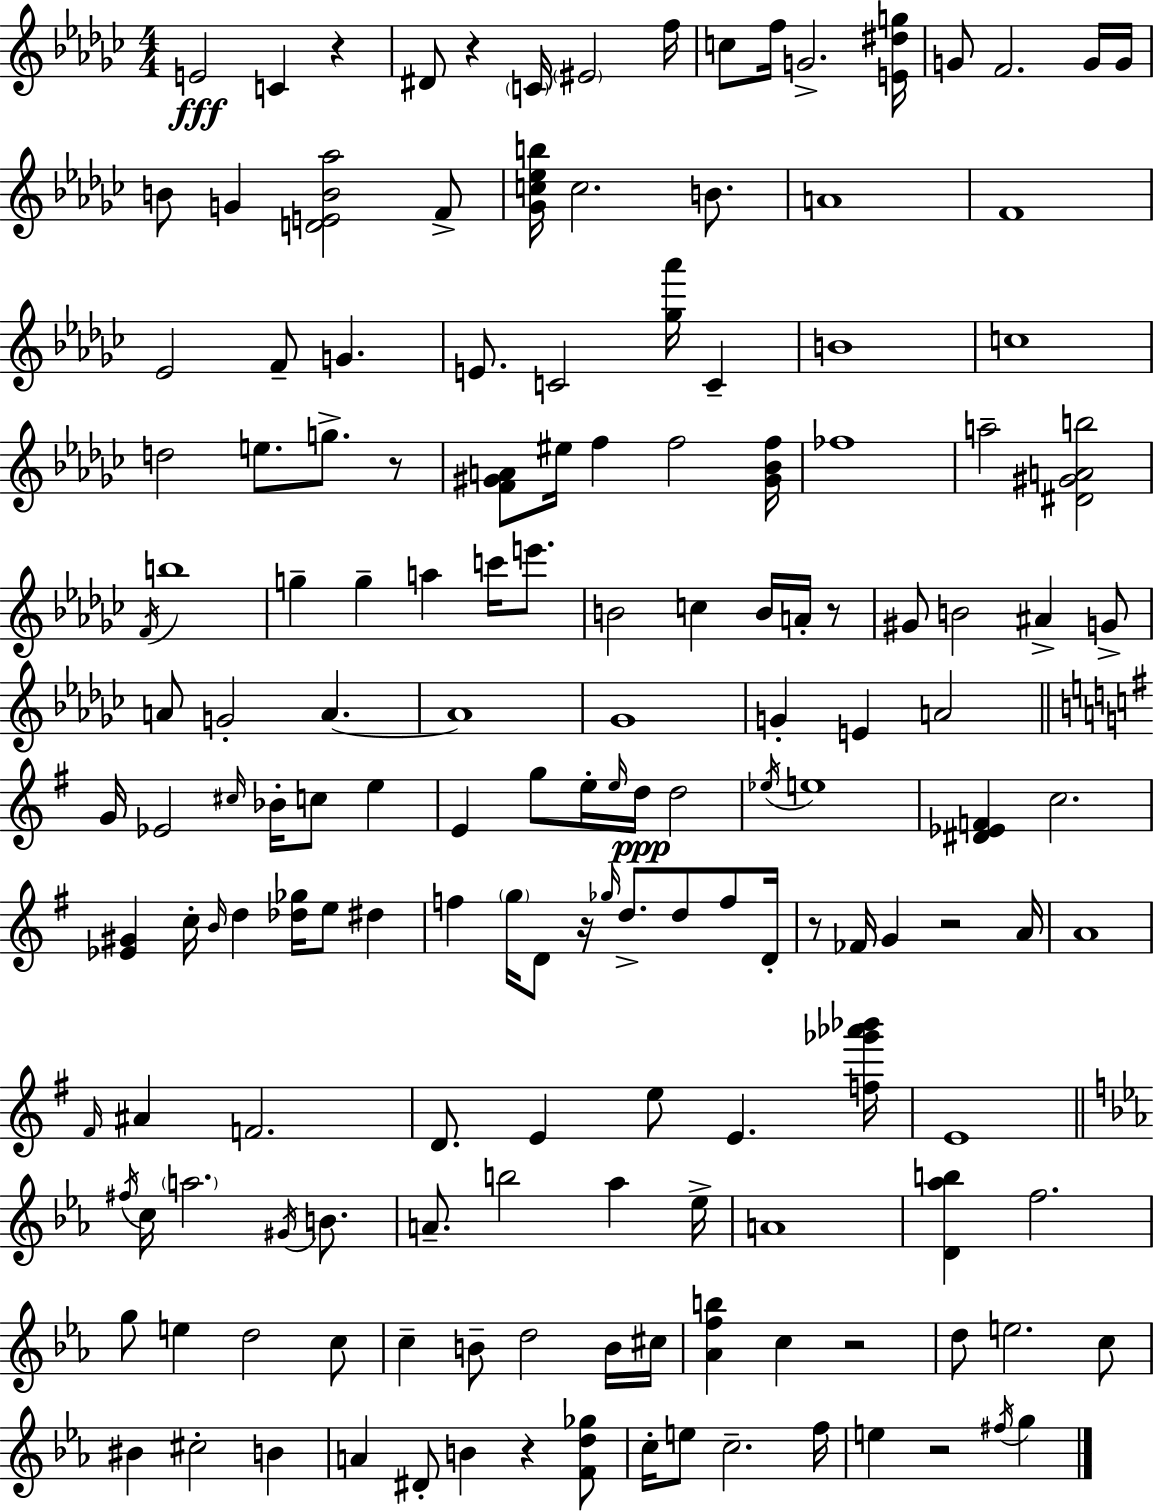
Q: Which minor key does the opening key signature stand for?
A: Eb minor